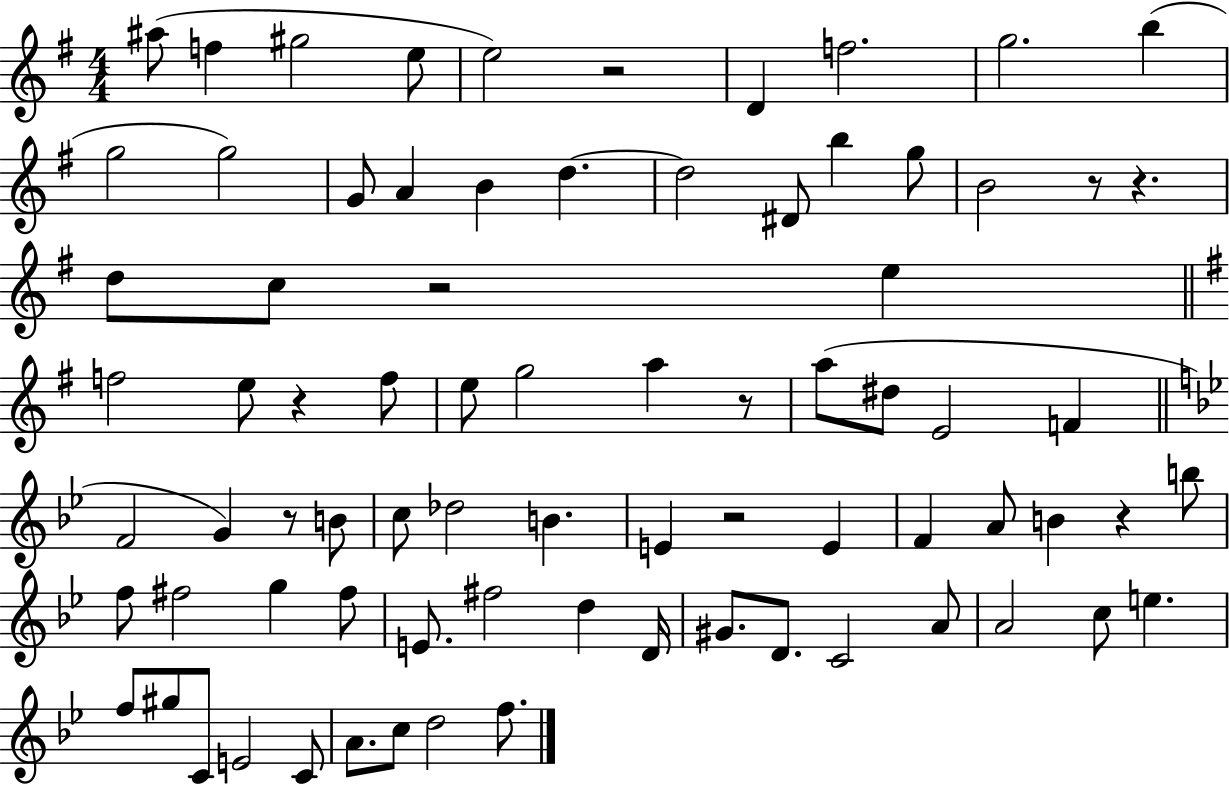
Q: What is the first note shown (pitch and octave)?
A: A#5